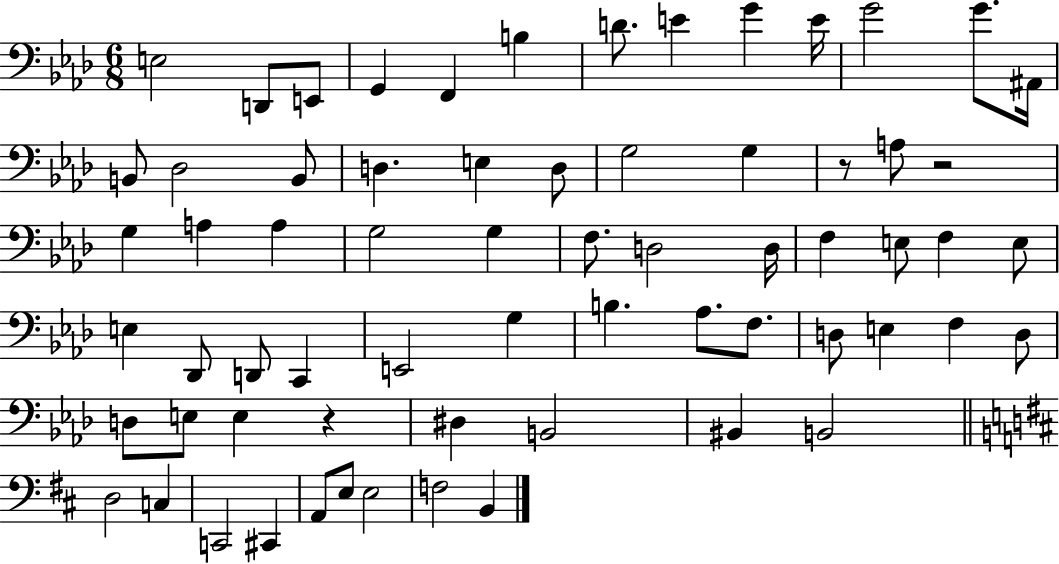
X:1
T:
M:6/8
L:1/8
K:Ab clef=bass
=E,4 =D,, =E,, | G,,2 F,,2 =B,2 | =D3/2 =E2 G2 =E/2 | G4 G3/2 ^A,,/2 |
=B,, D,4 =B,, | =D,3 =E,2 =D, | G,4 G,2 | z =A, z4 |
G,2 =A,2 =A,2 | G,4 G,2 | F,3/2 =D,4 =D,/2 | F,2 =E, F,2 =E, |
=E,2 D,, =D,, C,,2 | =E,,4 G,2 | =B,3 A,3/2 F,3/2 | =D, =E,2 F,2 =D, |
=D, =E, =E,2 z2 | ^D,2 =B,,4 | ^B,,2 =B,,4 ||
K:Bm clef=bass
D,4 =C,2 | =C,,4 ^C,,2 | A,, E, E,4 | =F,4 B,,2 |]